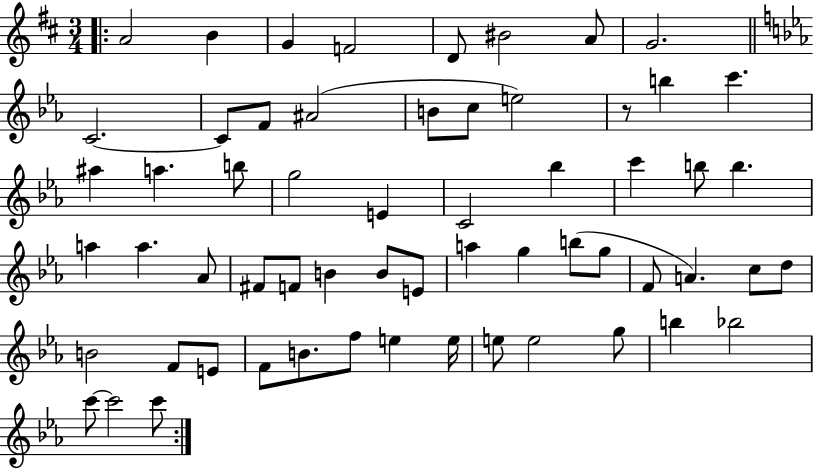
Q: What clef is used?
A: treble